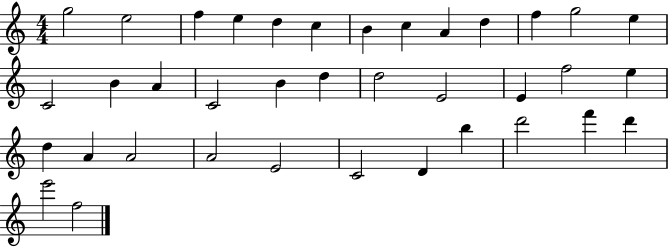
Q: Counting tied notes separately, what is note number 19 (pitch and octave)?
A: D5